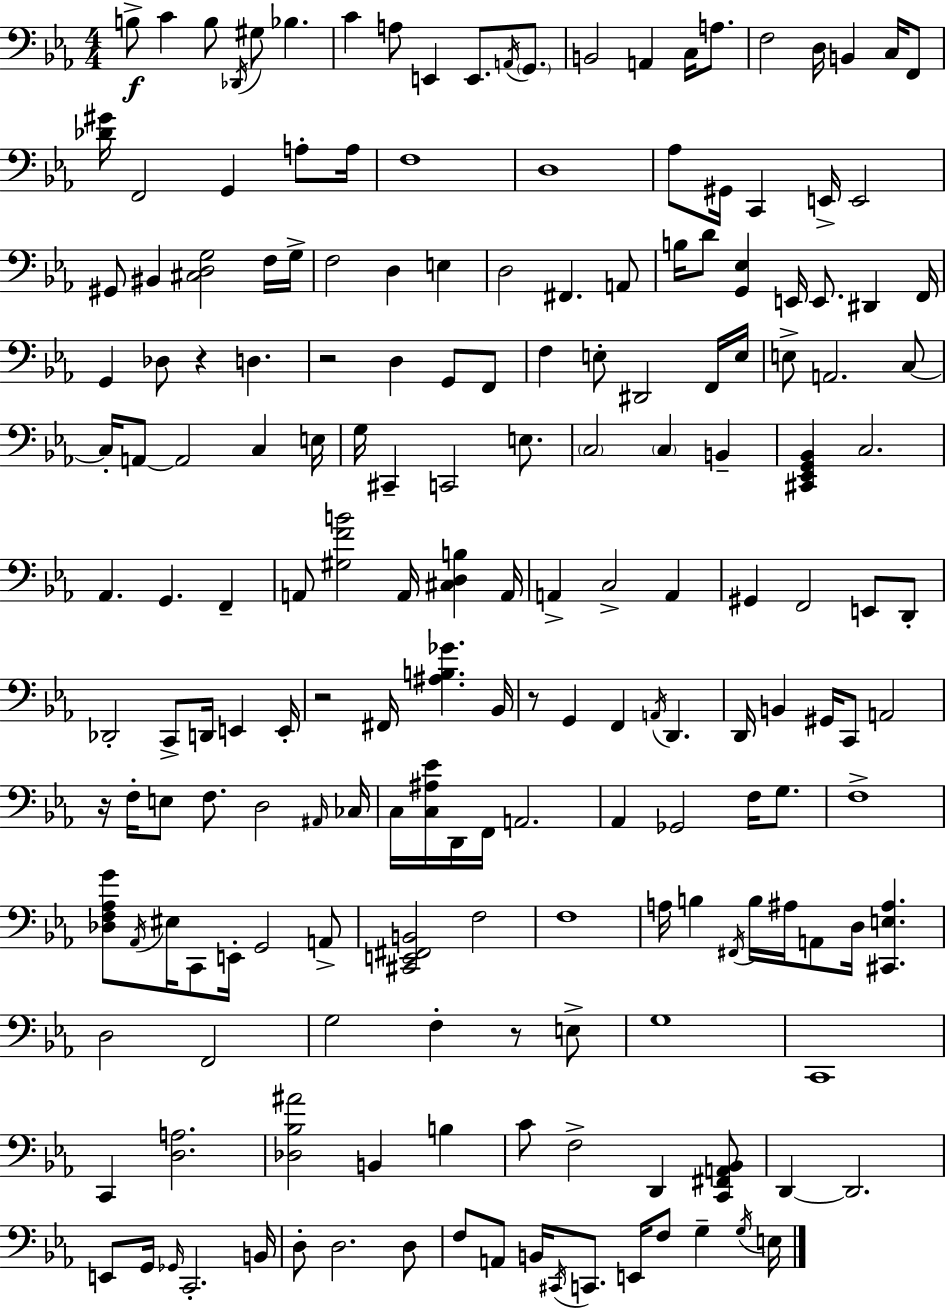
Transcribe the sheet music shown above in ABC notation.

X:1
T:
M:4/4
L:1/8
K:Cm clef=bass
!f!!accent!=B, C2 =B, {/_D,,/2} ^G, _B,3 | C2 =A, =E,,2 =E,,3/2 {/=A,,/2} G,,3/2 | =B,,4 =A,,2 C,/2 =A,3/2 | F,4 D,/2 =B,,2 C,/2 F,, |
[_D^G]/2 F,,4 =G,,2 .=A, =A,/2 | F,8 | D,8 | A, ^G,,/2 C,,2 !accent!=E,,/2 =E,,4 |
^G,, ^B,,2 [^C,D,=G,]4 F,/2 !accent!=G,/2 | F,4 D,2 =E,2 | D,4 ^F,,3 =A,, | =B,/2 D [G,,E,]2 =E,,/2 =E,,3/2 ^D,,2 F,,/2 |
G,,2 _D, z2 =D,3 | z4 D,2 G,, F,, | F,2 .=E, ^D,,4 F,,/2 =E,/2 | !accent!=E, =A,,6 C,- |
.C,/2 =A,,- =A,,4 C,2 =E,/2 | G,/2 !tenuto!^C,,2 =C,,4 =E,3/2 | C,4 C,2 !tenuto!=B,,2 | [^C,,E,,G,,B,,]2 =C,6 |
A,,3 G,,3 !tenuto!F,,2 | =A,, [^G,F=B]4 =A,,/2 [^C,D,=B,]2 =A,,/2 | !accent!=A,,2 !accent!C,4 =A,,2 | ^G,,2 F,,4 =E,, .D,, |
._D,,4 !accent!C,, =D,,/2 =E,,2 .=E,,/2 | z4 ^F,,/2 [^A,=B,_G]3 _B,,/2 | z G,,2 F,,2 {/=A,,/2} D,,3 | D,,/2 =B,,2 ^G,,/2 C,, =A,,4 |
z/2 .F,/2 =E, F,3/2 D,4 {^A,,/2} _C,/2 | C,/2 [C,^A,E]/2 D,,/2 F,,/2 =A,,6 | A,,2 _G,,4 F,/2 =G,3/2 | !accent!F,8 |
[_D,F,A,G] {/A,,/2} ^E,/2 C,, .=E,,/2 G,,4 !accent!=A,, | [^C,,=E,,^F,,=B,,]4 =F,4 | F,8 | =A,/2 =B,2 {/^F,,/2} =B,/2 ^A,/2 =A,, D,/2 [^C,,=E,^A,]3 |
D,4 F,,4 | G,4 .F,2 z !accent!=E, | G,8 | C,,8 |
C,,2 [D,=A,]6 | [_D,B,^A]4 =B,,2 =B,2 | C !accent!F,4 D,,2 [C,,^F,,=A,,B,,] | D,,2- D,,6 |
=E,, G,,/2 {_G,,/2} .C,,6 =B,,/2 | .D, D,6 D, | F, =A,, =B,,/2 {/^C,,/2} =C,,3/2 =E,,/2 F, !tenuto!G,2 {/G,/2} =E,/2 |]